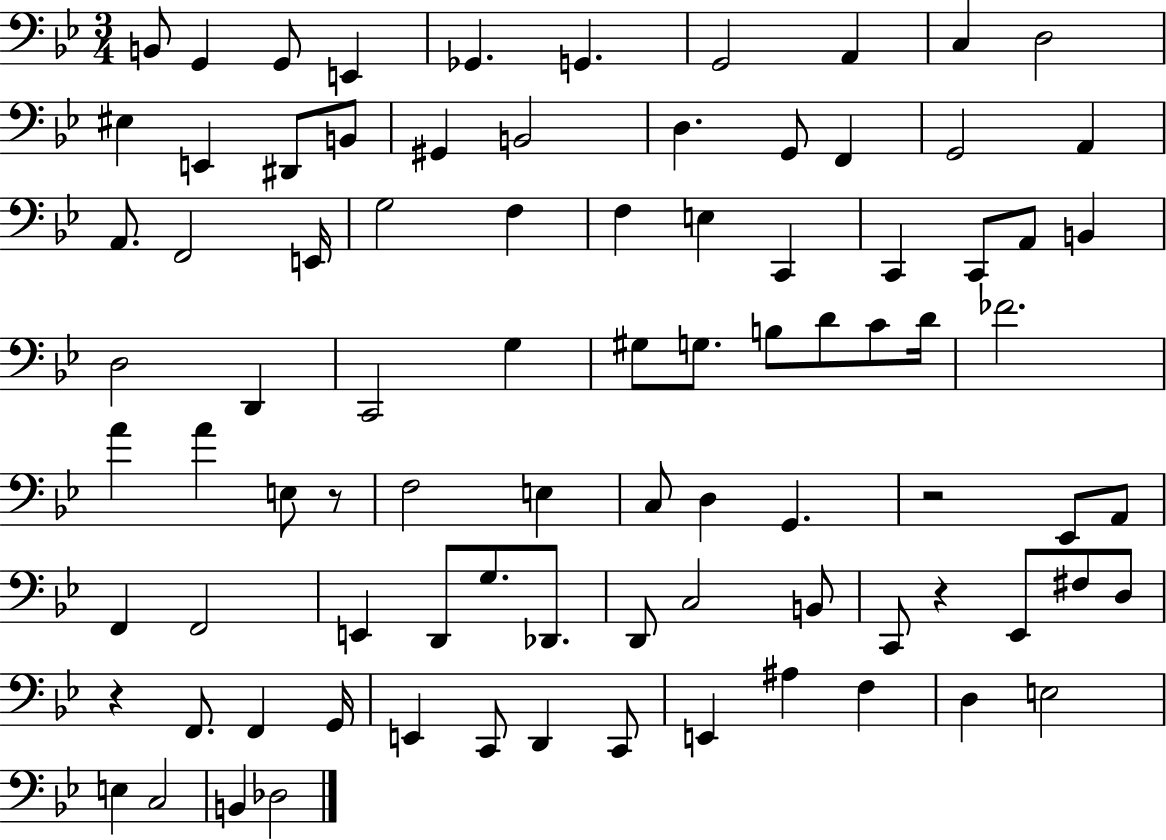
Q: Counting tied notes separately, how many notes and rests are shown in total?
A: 87